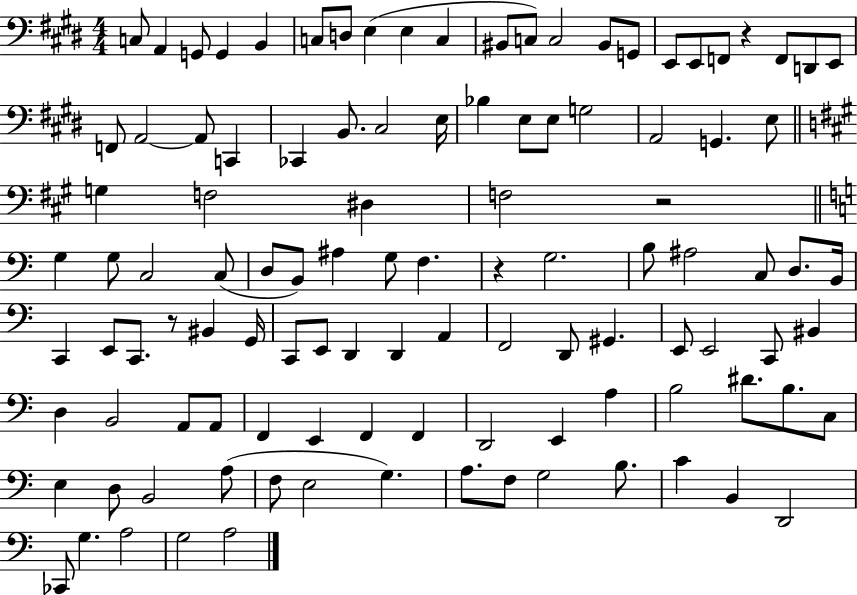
X:1
T:
M:4/4
L:1/8
K:E clef=bass
=C, A,,2 =G,, =G,,2 B,,2 | =C, =D, (E,2 E,2 =C,2 | ^B,, =C,) =C,4 ^B,, =G,, | E,, E,, =F,, z2 =F,, =D,, E,, |
=F,, A,,4- A,, =C,,2 | _C,,2 B,,3/2 ^C,4 E,/2 | _B,2 E, E, =G,4 | A,,4 =G,,3 E, ||
K:A clef=bass
=G,2 =F,4 ^D,2 | =F,4 z4 ||
K:C clef=bass
G,2 G, C,4 (C, | D, B,,) ^A,2 G, F,3 | z2 G,6 | B, ^A,4 C, D,3/2 B,,/2 |
C,,2 E,, C,,3/2 z ^B,,2 G,,/2 | C,, E,, D,,2 D,,2 A,,2 | F,,4 D,, ^G,,3 | E,, E,,4 C,, ^B,,2 |
D,2 B,,4 A,, A,, | F,,2 E,,2 F,,2 F,,2 | D,,4 E,,2 A,2 | B,4 ^D3/2 B,3/2 C, |
E,2 D, B,,4 (A, | F, E,4 G,3) | A,3/2 F, G,4 B,3/2 | C2 B,,2 D,,4 |
_C,, G,3 A,4 | G,4 A,4 |]